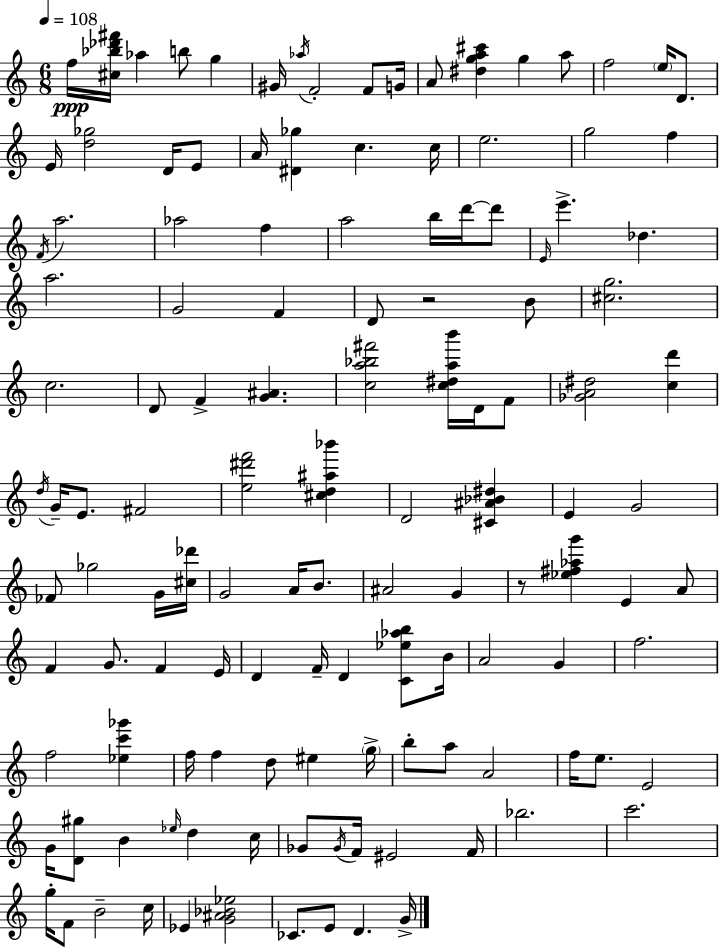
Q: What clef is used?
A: treble